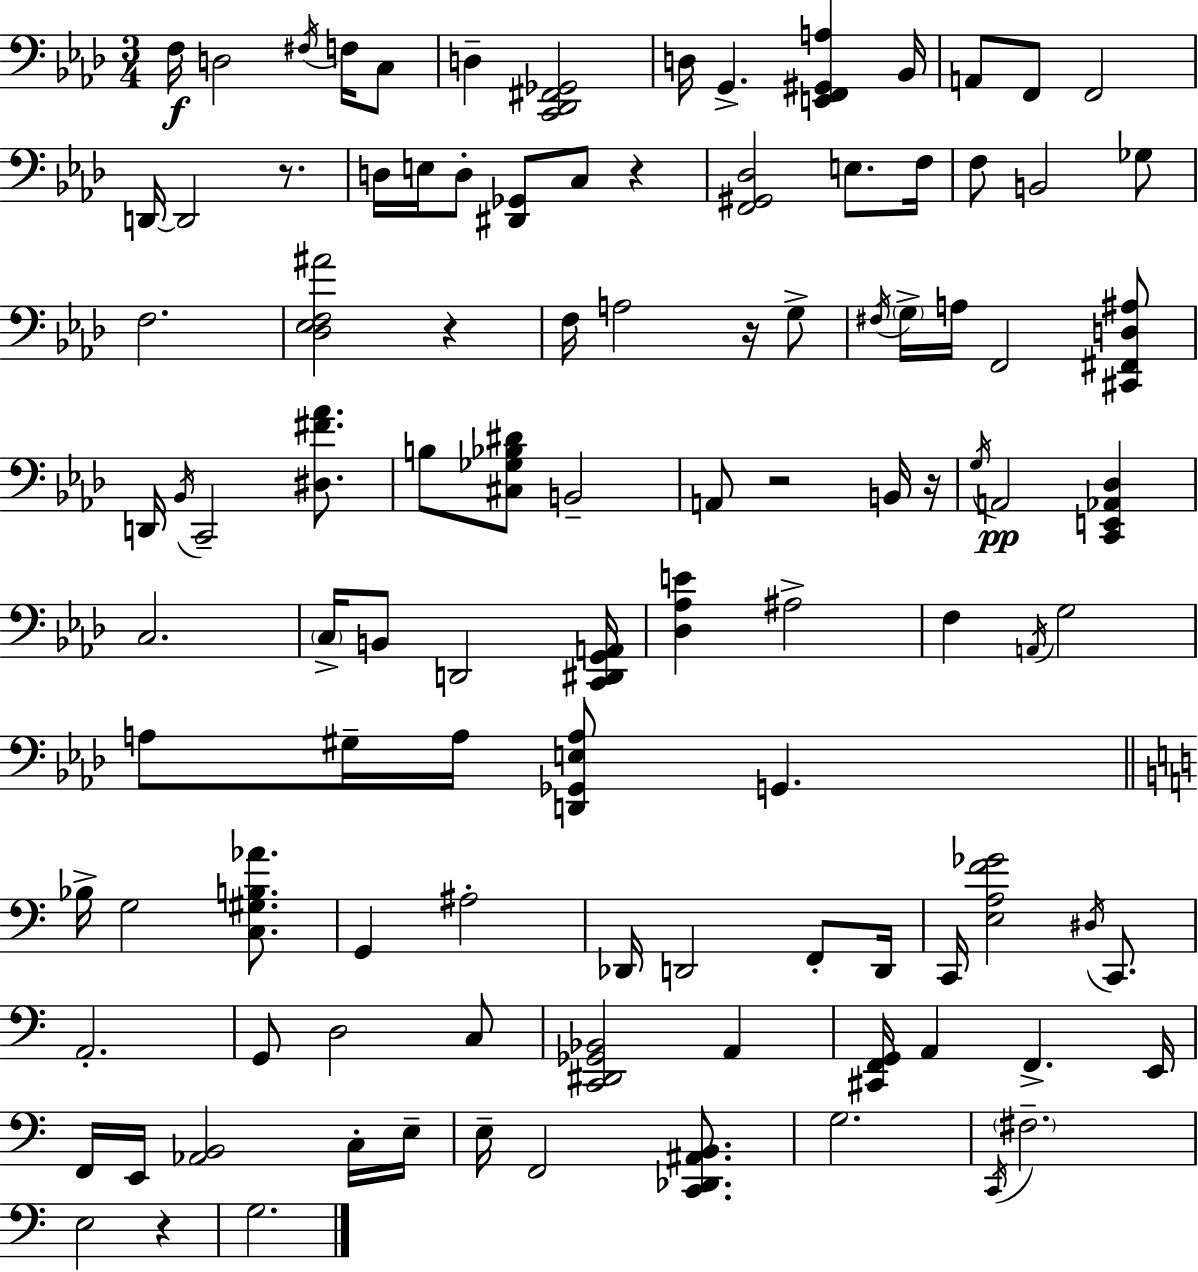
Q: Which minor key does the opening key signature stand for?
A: F minor